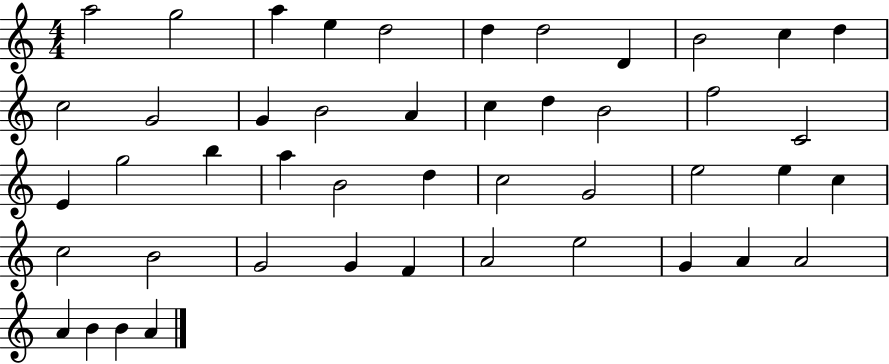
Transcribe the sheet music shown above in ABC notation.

X:1
T:
M:4/4
L:1/8
K:C
a4 g4 | a2 e2 d4 | d2 d4 D2 | B4 c2 d2 |
c4 G4 | G2 B4 A2 | c2 d2 B4 | f4 C4 |
E2 g4 b2 | a2 B4 d2 | c4 G4 | e4 e2 c2 |
c4 B4 | G4 G2 F2 | A4 e4 | G2 A2 A4 |
A2 B2 B2 A2 |]